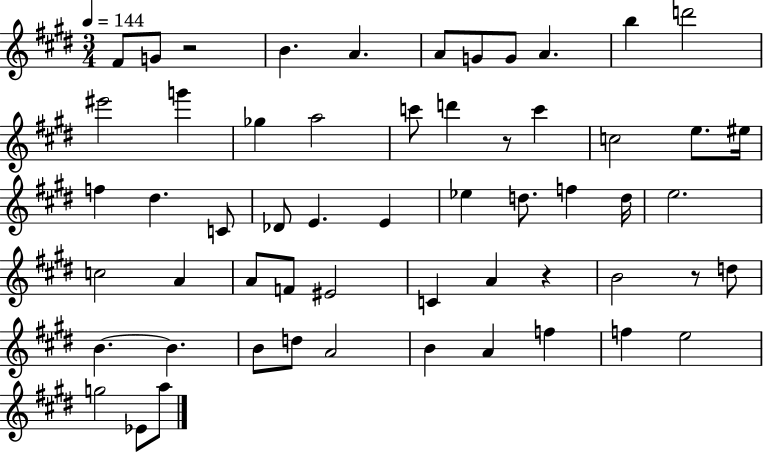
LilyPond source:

{
  \clef treble
  \numericTimeSignature
  \time 3/4
  \key e \major
  \tempo 4 = 144
  fis'8 g'8 r2 | b'4. a'4. | a'8 g'8 g'8 a'4. | b''4 d'''2 | \break eis'''2 g'''4 | ges''4 a''2 | c'''8 d'''4 r8 c'''4 | c''2 e''8. eis''16 | \break f''4 dis''4. c'8 | des'8 e'4. e'4 | ees''4 d''8. f''4 d''16 | e''2. | \break c''2 a'4 | a'8 f'8 eis'2 | c'4 a'4 r4 | b'2 r8 d''8 | \break b'4.~ b'4. | b'8 d''8 a'2 | b'4 a'4 f''4 | f''4 e''2 | \break g''2 ees'8 a''8 | \bar "|."
}